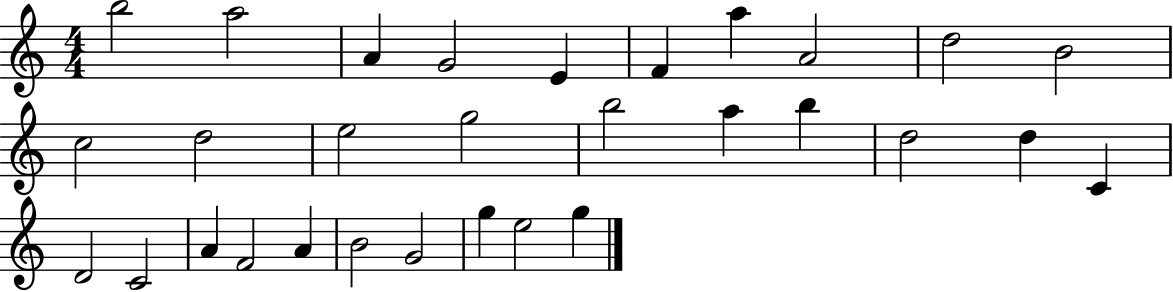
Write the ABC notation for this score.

X:1
T:
M:4/4
L:1/8
K:C
b4 a4 | A2 G4 E2 | F2 a2 A4 | d4 B4 |
c4 d4 | e4 g4 | b4 a2 b2 | d4 d2 C2 |
D4 C4 | A2 F4 A2 | B4 G4 | g2 e4 g2 |]